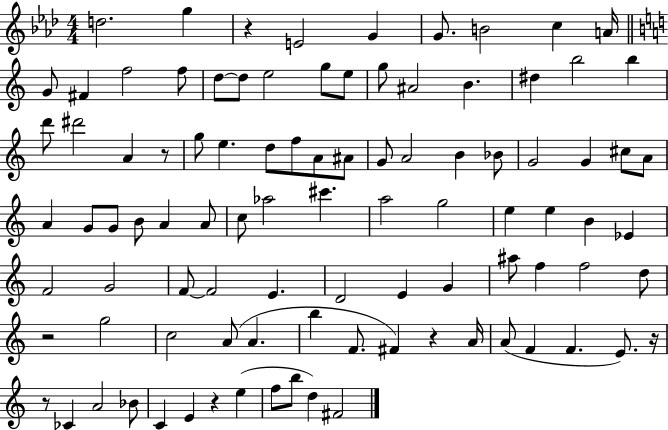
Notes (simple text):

D5/h. G5/q R/q E4/h G4/q G4/e. B4/h C5/q A4/s G4/e F#4/q F5/h F5/e D5/e D5/e E5/h G5/e E5/e G5/e A#4/h B4/q. D#5/q B5/h B5/q D6/e D#6/h A4/q R/e G5/e E5/q. D5/e F5/e A4/e A#4/e G4/e A4/h B4/q Bb4/e G4/h G4/q C#5/e A4/e A4/q G4/e G4/e B4/e A4/q A4/e C5/e Ab5/h C#6/q. A5/h G5/h E5/q E5/q B4/q Eb4/q F4/h G4/h F4/e F4/h E4/q. D4/h E4/q G4/q A#5/e F5/q F5/h D5/e R/h G5/h C5/h A4/e A4/q. B5/q F4/e. F#4/q R/q A4/s A4/e F4/q F4/q. E4/e. R/s R/e Cb4/q A4/h Bb4/e C4/q E4/q R/q E5/q F5/e B5/e D5/q F#4/h